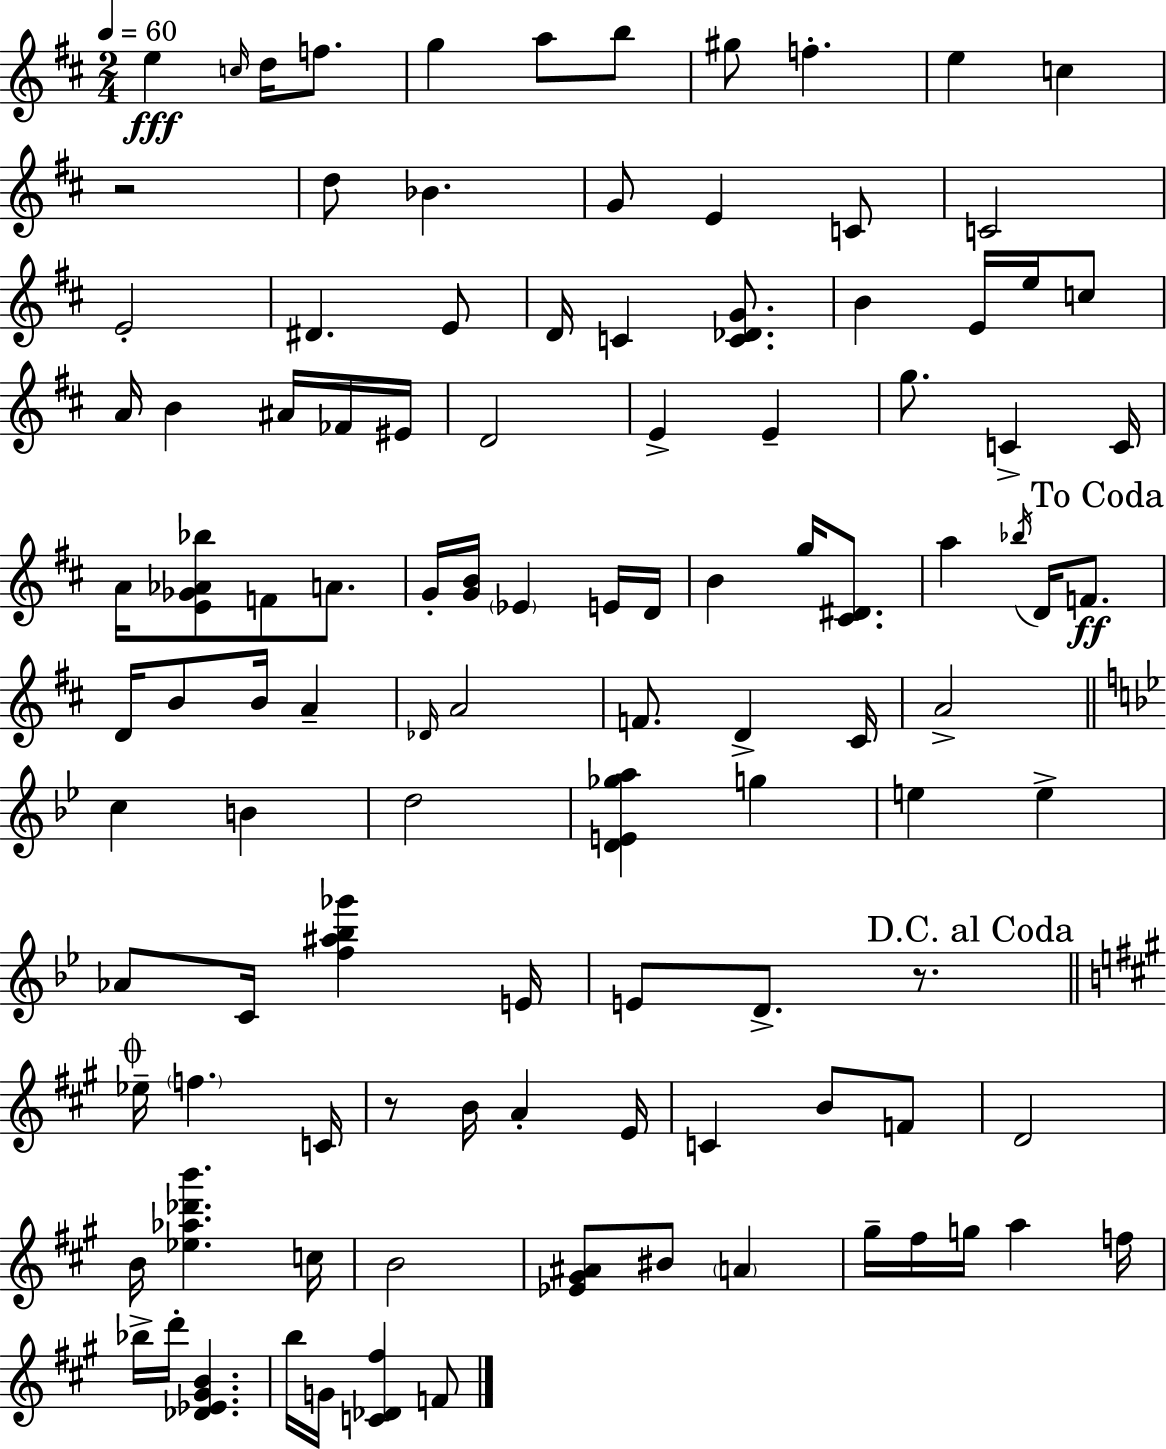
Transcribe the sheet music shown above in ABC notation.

X:1
T:
M:2/4
L:1/8
Q:1/4=60
K:D
!fff!e2 {=c/2} d/2 =f3/2 | g2 a b | ^g .=f3 | e2 =c2 |
z4 | d _B3 | G E2 =C | =C4 |
.E4 | ^D3 E | D/2 =C2 [=C_DG]3/2 | B2 E/2 e/2 =c |
A/2 B2 ^A/2 _F/2 ^E/2 | D4 | !accent!E2 !tenuto!E2 | g3/2 !accent!=C2 =C/2 |
A/2 [E_G_A_b] =F =A3/2 | .G/2 [GB]/2 _E2 =E/2 D/2 | B2 g/2 [C^D]3/2 | a2 {/_b/2} D/2 !ff!=F3/2 "^To Coda"|
D/2 B B/2 !tenuto!A2 | {_D/2} A4 | =F3/2 !accent!D2 C/2 | !accent!A4 ||
K:Gm
c2 =B2 | d4 | [D=E_ga]2 =g2 | =e2 !accent!=e2 |
_A C/2 [f^ab_g']2 =E/2 | =E !accent!D3/2 z3/2 "^D.C. al Coda"||
K:A
!coda!!tenuto!_e/2 =f3 =C/2 | z B/2 .A2 E/2 | =C2 B =F | D4 |
B/2 [_e_a_d'b']3 =c/2 | B4 | [_EG^A] ^B =A2 | !tenuto!g/2 f/2 =g/2 a2 =f/2 |
!accent!_b/2 .d'/2 [_D_EG=B]3 | b/2 =G/2 [=C_Df]2 =F |]